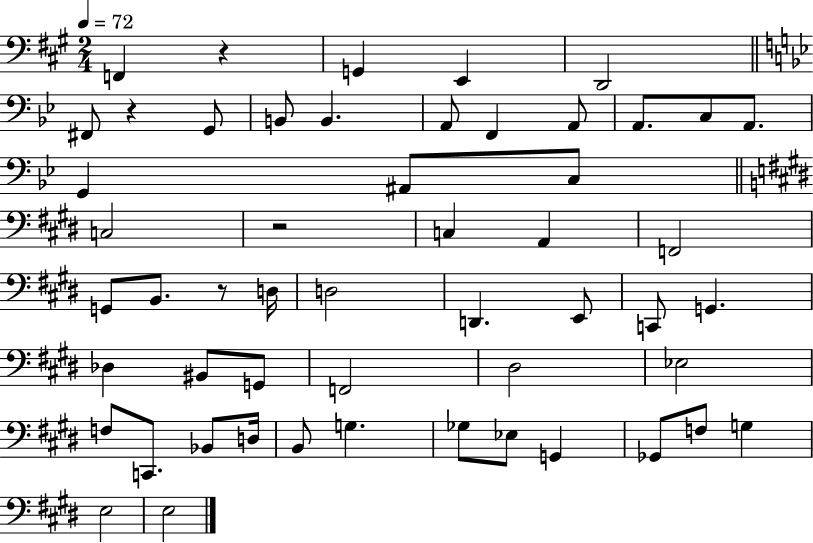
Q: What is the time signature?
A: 2/4